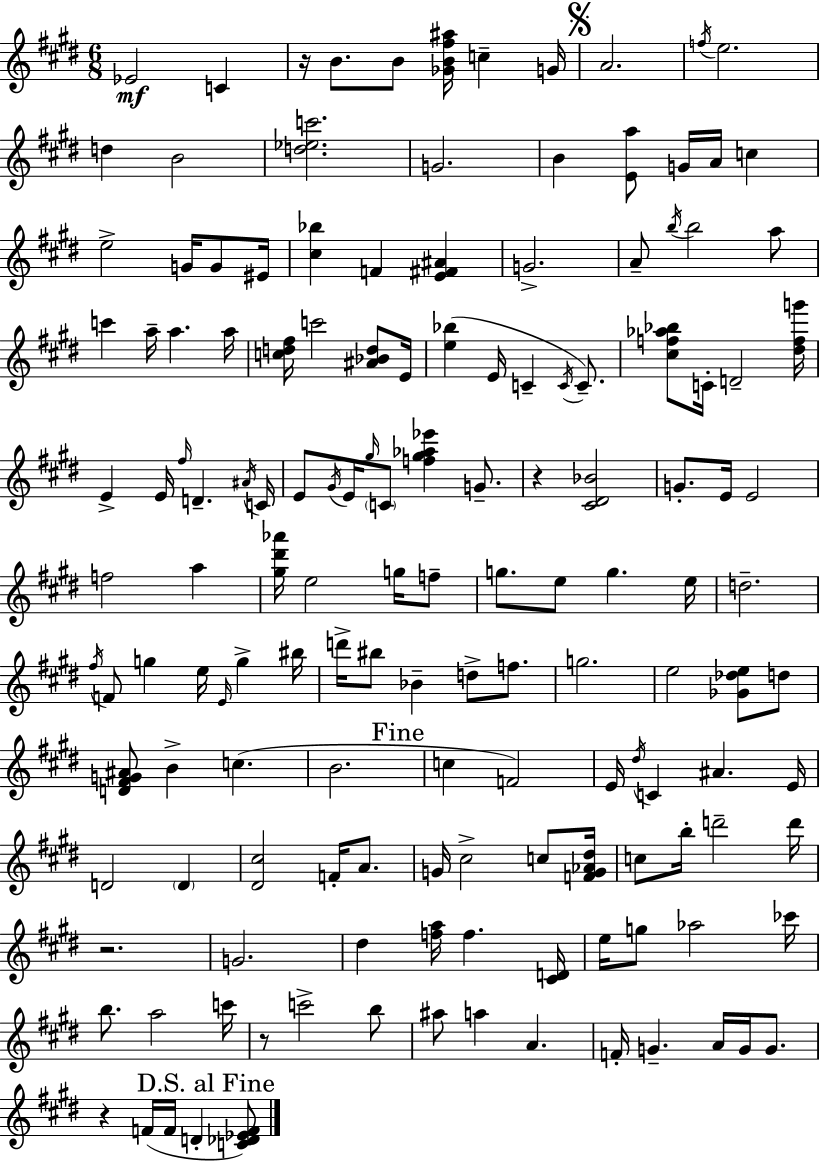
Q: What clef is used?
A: treble